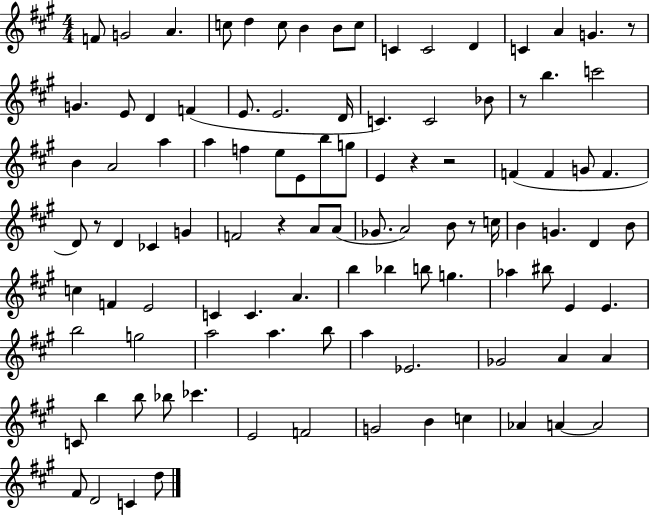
F4/e G4/h A4/q. C5/e D5/q C5/e B4/q B4/e C5/e C4/q C4/h D4/q C4/q A4/q G4/q. R/e G4/q. E4/e D4/q F4/q E4/e. E4/h. D4/s C4/q. C4/h Bb4/e R/e B5/q. C6/h B4/q A4/h A5/q A5/q F5/q E5/e E4/e B5/e G5/e E4/q R/q R/h F4/q F4/q G4/e F4/q. D4/e R/e D4/q Cb4/q G4/q F4/h R/q A4/e A4/e Gb4/e. A4/h B4/e R/e C5/s B4/q G4/q. D4/q B4/e C5/q F4/q E4/h C4/q C4/q. A4/q. B5/q Bb5/q B5/e G5/q. Ab5/q B#5/e E4/q E4/q. B5/h G5/h A5/h A5/q. B5/e A5/q Eb4/h. Gb4/h A4/q A4/q C4/e B5/q B5/e Bb5/e Cb6/q. E4/h F4/h G4/h B4/q C5/q Ab4/q A4/q A4/h F#4/e D4/h C4/q D5/e